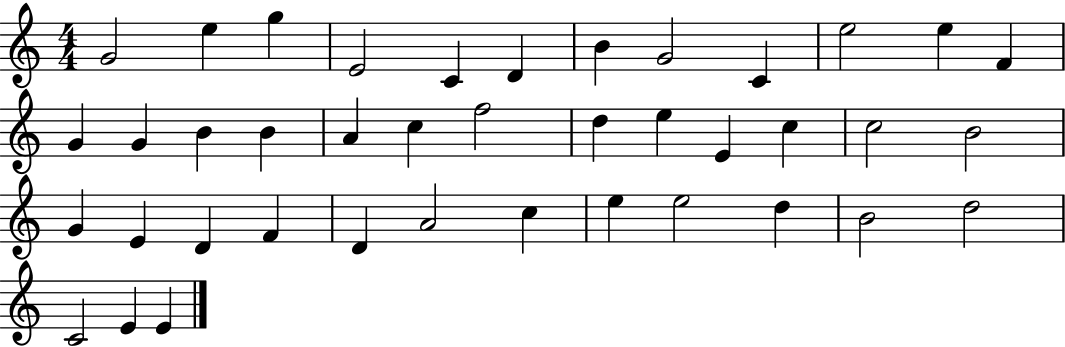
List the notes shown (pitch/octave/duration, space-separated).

G4/h E5/q G5/q E4/h C4/q D4/q B4/q G4/h C4/q E5/h E5/q F4/q G4/q G4/q B4/q B4/q A4/q C5/q F5/h D5/q E5/q E4/q C5/q C5/h B4/h G4/q E4/q D4/q F4/q D4/q A4/h C5/q E5/q E5/h D5/q B4/h D5/h C4/h E4/q E4/q